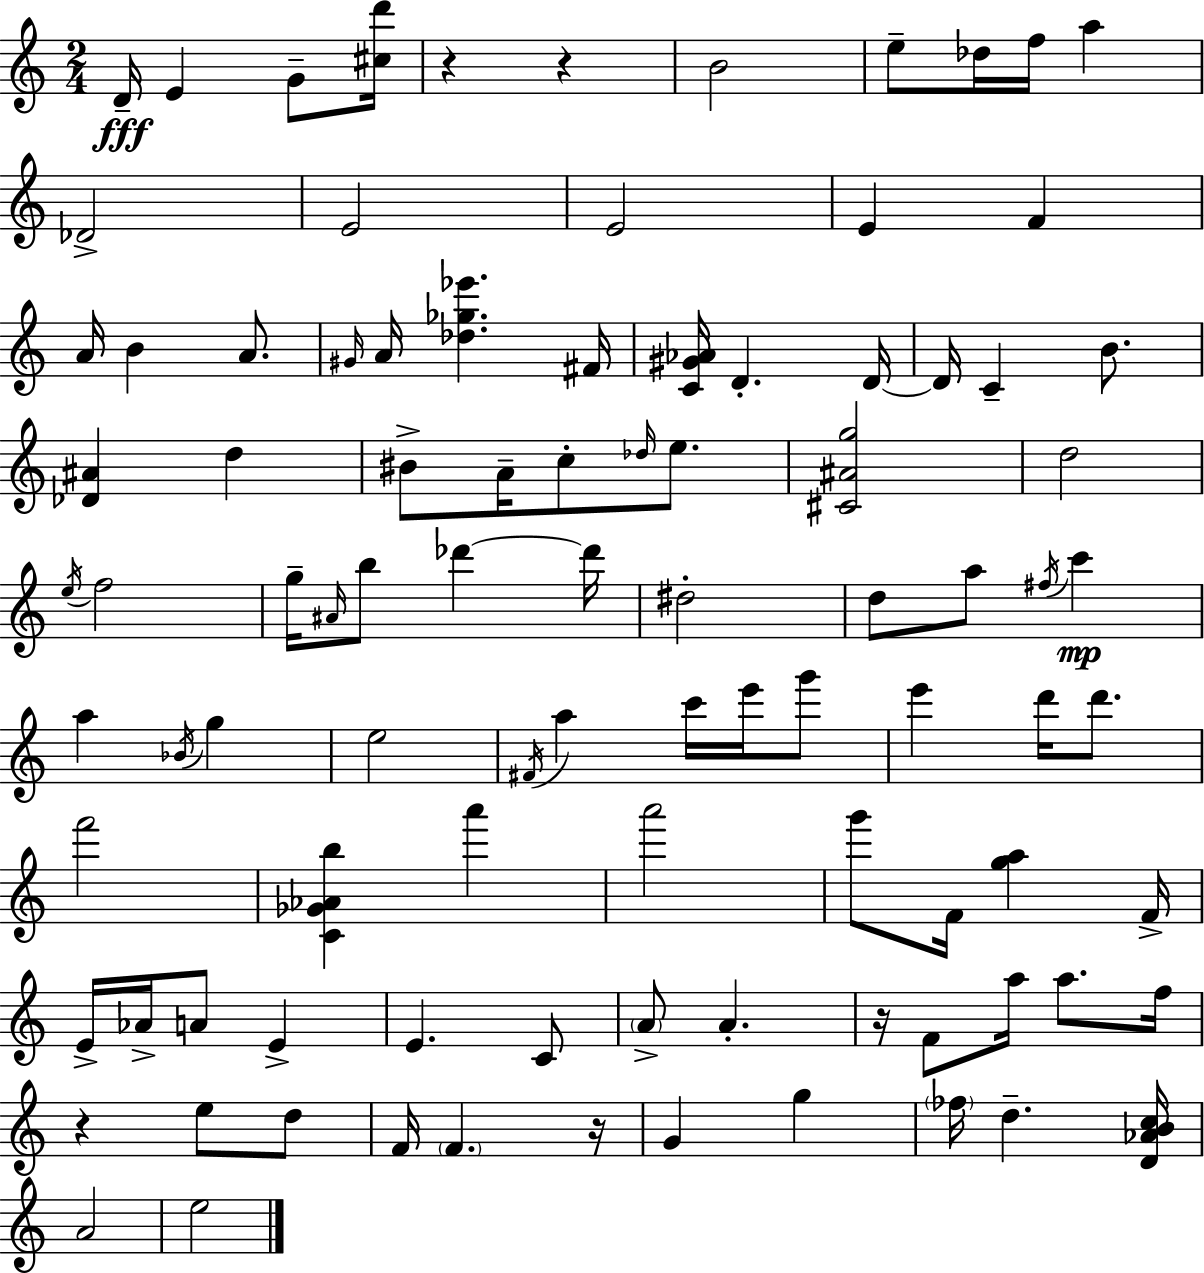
{
  \clef treble
  \numericTimeSignature
  \time 2/4
  \key c \major
  d'16--\fff e'4 g'8-- <cis'' d'''>16 | r4 r4 | b'2 | e''8-- des''16 f''16 a''4 | \break des'2-> | e'2 | e'2 | e'4 f'4 | \break a'16 b'4 a'8. | \grace { gis'16 } a'16 <des'' ges'' ees'''>4. fis'16 | <c' gis' aes'>16 d'4.-. d'16~ | d'16 c'4-- b'8. | \break <des' ais'>4 d''4 | bis'8-> a'16-- c''8-. \grace { des''16 } e''8. | <cis' ais' g''>2 | d''2 | \break \acciaccatura { e''16 } f''2 | g''16-- \grace { ais'16 } b''8 des'''4~ des'''16 | dis''2-. | d''8 a''8 \acciaccatura { fis''16 }\mp c'''4 | \break a''4 \acciaccatura { bes'16 } g''4 | e''2 | \acciaccatura { fis'16 } a''4 c'''16 e'''16 g'''8 | e'''4 d'''16 d'''8. | \break f'''2 | <c' ges' aes' b''>4 a'''4 | a'''2 | g'''8 f'16 <g'' a''>4 f'16-> | \break e'16-> aes'16-> a'8 e'4-> | e'4. c'8 | \parenthesize a'8-> a'4.-. | r16 f'8 a''16 a''8. f''16 | \break r4 e''8 d''8 | f'16 \parenthesize f'4. r16 | g'4 g''4 | \parenthesize fes''16 d''4.-- <d' aes' b' c''>16 | \break a'2 | e''2 | \bar "|."
}